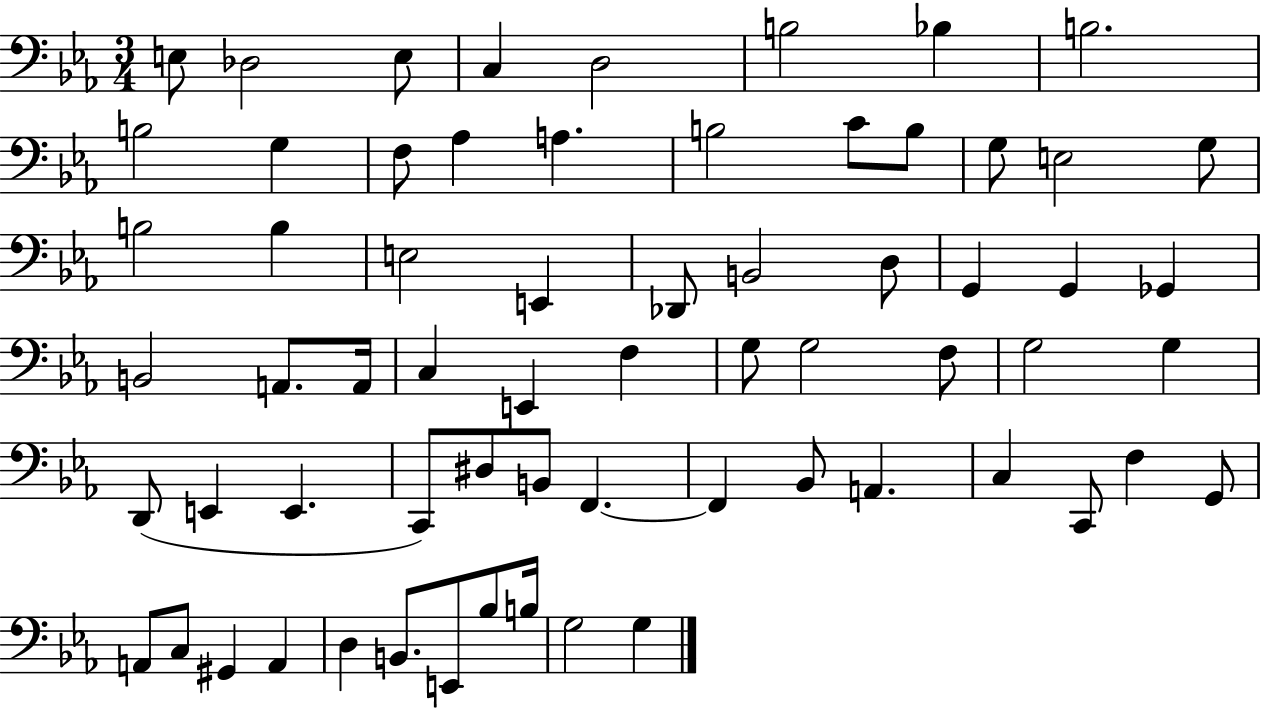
X:1
T:
M:3/4
L:1/8
K:Eb clef=bass
=E, _D,4 =E, | C,2 D,4 | =B,4 _B,2 | =B,6 |
=B,4 G,2 | F, A,2 =A,3 | =B,4 C =B, | G, =E,4 G, |
=B,4 =B,2 | =E,4 =E,,2 | _D,, =B,,4 =D, | G,,2 G,,2 _G,,2 |
=B,,4 =A,,3/2 =A,,/2 | C,2 =E,,2 F,2 | G, G,4 F, | G,4 G,2 |
(D,, =E,,2 =E,,3 | C,,) ^D, =B,, F,,3- | F,,2 B,, =A,,3 | C,2 C,, F,2 G,, |
=A,, C, ^G,,2 =A,,2 | D,2 =B,,3/2 =E,, _B, =B,/2 | G,4 G,2 |]